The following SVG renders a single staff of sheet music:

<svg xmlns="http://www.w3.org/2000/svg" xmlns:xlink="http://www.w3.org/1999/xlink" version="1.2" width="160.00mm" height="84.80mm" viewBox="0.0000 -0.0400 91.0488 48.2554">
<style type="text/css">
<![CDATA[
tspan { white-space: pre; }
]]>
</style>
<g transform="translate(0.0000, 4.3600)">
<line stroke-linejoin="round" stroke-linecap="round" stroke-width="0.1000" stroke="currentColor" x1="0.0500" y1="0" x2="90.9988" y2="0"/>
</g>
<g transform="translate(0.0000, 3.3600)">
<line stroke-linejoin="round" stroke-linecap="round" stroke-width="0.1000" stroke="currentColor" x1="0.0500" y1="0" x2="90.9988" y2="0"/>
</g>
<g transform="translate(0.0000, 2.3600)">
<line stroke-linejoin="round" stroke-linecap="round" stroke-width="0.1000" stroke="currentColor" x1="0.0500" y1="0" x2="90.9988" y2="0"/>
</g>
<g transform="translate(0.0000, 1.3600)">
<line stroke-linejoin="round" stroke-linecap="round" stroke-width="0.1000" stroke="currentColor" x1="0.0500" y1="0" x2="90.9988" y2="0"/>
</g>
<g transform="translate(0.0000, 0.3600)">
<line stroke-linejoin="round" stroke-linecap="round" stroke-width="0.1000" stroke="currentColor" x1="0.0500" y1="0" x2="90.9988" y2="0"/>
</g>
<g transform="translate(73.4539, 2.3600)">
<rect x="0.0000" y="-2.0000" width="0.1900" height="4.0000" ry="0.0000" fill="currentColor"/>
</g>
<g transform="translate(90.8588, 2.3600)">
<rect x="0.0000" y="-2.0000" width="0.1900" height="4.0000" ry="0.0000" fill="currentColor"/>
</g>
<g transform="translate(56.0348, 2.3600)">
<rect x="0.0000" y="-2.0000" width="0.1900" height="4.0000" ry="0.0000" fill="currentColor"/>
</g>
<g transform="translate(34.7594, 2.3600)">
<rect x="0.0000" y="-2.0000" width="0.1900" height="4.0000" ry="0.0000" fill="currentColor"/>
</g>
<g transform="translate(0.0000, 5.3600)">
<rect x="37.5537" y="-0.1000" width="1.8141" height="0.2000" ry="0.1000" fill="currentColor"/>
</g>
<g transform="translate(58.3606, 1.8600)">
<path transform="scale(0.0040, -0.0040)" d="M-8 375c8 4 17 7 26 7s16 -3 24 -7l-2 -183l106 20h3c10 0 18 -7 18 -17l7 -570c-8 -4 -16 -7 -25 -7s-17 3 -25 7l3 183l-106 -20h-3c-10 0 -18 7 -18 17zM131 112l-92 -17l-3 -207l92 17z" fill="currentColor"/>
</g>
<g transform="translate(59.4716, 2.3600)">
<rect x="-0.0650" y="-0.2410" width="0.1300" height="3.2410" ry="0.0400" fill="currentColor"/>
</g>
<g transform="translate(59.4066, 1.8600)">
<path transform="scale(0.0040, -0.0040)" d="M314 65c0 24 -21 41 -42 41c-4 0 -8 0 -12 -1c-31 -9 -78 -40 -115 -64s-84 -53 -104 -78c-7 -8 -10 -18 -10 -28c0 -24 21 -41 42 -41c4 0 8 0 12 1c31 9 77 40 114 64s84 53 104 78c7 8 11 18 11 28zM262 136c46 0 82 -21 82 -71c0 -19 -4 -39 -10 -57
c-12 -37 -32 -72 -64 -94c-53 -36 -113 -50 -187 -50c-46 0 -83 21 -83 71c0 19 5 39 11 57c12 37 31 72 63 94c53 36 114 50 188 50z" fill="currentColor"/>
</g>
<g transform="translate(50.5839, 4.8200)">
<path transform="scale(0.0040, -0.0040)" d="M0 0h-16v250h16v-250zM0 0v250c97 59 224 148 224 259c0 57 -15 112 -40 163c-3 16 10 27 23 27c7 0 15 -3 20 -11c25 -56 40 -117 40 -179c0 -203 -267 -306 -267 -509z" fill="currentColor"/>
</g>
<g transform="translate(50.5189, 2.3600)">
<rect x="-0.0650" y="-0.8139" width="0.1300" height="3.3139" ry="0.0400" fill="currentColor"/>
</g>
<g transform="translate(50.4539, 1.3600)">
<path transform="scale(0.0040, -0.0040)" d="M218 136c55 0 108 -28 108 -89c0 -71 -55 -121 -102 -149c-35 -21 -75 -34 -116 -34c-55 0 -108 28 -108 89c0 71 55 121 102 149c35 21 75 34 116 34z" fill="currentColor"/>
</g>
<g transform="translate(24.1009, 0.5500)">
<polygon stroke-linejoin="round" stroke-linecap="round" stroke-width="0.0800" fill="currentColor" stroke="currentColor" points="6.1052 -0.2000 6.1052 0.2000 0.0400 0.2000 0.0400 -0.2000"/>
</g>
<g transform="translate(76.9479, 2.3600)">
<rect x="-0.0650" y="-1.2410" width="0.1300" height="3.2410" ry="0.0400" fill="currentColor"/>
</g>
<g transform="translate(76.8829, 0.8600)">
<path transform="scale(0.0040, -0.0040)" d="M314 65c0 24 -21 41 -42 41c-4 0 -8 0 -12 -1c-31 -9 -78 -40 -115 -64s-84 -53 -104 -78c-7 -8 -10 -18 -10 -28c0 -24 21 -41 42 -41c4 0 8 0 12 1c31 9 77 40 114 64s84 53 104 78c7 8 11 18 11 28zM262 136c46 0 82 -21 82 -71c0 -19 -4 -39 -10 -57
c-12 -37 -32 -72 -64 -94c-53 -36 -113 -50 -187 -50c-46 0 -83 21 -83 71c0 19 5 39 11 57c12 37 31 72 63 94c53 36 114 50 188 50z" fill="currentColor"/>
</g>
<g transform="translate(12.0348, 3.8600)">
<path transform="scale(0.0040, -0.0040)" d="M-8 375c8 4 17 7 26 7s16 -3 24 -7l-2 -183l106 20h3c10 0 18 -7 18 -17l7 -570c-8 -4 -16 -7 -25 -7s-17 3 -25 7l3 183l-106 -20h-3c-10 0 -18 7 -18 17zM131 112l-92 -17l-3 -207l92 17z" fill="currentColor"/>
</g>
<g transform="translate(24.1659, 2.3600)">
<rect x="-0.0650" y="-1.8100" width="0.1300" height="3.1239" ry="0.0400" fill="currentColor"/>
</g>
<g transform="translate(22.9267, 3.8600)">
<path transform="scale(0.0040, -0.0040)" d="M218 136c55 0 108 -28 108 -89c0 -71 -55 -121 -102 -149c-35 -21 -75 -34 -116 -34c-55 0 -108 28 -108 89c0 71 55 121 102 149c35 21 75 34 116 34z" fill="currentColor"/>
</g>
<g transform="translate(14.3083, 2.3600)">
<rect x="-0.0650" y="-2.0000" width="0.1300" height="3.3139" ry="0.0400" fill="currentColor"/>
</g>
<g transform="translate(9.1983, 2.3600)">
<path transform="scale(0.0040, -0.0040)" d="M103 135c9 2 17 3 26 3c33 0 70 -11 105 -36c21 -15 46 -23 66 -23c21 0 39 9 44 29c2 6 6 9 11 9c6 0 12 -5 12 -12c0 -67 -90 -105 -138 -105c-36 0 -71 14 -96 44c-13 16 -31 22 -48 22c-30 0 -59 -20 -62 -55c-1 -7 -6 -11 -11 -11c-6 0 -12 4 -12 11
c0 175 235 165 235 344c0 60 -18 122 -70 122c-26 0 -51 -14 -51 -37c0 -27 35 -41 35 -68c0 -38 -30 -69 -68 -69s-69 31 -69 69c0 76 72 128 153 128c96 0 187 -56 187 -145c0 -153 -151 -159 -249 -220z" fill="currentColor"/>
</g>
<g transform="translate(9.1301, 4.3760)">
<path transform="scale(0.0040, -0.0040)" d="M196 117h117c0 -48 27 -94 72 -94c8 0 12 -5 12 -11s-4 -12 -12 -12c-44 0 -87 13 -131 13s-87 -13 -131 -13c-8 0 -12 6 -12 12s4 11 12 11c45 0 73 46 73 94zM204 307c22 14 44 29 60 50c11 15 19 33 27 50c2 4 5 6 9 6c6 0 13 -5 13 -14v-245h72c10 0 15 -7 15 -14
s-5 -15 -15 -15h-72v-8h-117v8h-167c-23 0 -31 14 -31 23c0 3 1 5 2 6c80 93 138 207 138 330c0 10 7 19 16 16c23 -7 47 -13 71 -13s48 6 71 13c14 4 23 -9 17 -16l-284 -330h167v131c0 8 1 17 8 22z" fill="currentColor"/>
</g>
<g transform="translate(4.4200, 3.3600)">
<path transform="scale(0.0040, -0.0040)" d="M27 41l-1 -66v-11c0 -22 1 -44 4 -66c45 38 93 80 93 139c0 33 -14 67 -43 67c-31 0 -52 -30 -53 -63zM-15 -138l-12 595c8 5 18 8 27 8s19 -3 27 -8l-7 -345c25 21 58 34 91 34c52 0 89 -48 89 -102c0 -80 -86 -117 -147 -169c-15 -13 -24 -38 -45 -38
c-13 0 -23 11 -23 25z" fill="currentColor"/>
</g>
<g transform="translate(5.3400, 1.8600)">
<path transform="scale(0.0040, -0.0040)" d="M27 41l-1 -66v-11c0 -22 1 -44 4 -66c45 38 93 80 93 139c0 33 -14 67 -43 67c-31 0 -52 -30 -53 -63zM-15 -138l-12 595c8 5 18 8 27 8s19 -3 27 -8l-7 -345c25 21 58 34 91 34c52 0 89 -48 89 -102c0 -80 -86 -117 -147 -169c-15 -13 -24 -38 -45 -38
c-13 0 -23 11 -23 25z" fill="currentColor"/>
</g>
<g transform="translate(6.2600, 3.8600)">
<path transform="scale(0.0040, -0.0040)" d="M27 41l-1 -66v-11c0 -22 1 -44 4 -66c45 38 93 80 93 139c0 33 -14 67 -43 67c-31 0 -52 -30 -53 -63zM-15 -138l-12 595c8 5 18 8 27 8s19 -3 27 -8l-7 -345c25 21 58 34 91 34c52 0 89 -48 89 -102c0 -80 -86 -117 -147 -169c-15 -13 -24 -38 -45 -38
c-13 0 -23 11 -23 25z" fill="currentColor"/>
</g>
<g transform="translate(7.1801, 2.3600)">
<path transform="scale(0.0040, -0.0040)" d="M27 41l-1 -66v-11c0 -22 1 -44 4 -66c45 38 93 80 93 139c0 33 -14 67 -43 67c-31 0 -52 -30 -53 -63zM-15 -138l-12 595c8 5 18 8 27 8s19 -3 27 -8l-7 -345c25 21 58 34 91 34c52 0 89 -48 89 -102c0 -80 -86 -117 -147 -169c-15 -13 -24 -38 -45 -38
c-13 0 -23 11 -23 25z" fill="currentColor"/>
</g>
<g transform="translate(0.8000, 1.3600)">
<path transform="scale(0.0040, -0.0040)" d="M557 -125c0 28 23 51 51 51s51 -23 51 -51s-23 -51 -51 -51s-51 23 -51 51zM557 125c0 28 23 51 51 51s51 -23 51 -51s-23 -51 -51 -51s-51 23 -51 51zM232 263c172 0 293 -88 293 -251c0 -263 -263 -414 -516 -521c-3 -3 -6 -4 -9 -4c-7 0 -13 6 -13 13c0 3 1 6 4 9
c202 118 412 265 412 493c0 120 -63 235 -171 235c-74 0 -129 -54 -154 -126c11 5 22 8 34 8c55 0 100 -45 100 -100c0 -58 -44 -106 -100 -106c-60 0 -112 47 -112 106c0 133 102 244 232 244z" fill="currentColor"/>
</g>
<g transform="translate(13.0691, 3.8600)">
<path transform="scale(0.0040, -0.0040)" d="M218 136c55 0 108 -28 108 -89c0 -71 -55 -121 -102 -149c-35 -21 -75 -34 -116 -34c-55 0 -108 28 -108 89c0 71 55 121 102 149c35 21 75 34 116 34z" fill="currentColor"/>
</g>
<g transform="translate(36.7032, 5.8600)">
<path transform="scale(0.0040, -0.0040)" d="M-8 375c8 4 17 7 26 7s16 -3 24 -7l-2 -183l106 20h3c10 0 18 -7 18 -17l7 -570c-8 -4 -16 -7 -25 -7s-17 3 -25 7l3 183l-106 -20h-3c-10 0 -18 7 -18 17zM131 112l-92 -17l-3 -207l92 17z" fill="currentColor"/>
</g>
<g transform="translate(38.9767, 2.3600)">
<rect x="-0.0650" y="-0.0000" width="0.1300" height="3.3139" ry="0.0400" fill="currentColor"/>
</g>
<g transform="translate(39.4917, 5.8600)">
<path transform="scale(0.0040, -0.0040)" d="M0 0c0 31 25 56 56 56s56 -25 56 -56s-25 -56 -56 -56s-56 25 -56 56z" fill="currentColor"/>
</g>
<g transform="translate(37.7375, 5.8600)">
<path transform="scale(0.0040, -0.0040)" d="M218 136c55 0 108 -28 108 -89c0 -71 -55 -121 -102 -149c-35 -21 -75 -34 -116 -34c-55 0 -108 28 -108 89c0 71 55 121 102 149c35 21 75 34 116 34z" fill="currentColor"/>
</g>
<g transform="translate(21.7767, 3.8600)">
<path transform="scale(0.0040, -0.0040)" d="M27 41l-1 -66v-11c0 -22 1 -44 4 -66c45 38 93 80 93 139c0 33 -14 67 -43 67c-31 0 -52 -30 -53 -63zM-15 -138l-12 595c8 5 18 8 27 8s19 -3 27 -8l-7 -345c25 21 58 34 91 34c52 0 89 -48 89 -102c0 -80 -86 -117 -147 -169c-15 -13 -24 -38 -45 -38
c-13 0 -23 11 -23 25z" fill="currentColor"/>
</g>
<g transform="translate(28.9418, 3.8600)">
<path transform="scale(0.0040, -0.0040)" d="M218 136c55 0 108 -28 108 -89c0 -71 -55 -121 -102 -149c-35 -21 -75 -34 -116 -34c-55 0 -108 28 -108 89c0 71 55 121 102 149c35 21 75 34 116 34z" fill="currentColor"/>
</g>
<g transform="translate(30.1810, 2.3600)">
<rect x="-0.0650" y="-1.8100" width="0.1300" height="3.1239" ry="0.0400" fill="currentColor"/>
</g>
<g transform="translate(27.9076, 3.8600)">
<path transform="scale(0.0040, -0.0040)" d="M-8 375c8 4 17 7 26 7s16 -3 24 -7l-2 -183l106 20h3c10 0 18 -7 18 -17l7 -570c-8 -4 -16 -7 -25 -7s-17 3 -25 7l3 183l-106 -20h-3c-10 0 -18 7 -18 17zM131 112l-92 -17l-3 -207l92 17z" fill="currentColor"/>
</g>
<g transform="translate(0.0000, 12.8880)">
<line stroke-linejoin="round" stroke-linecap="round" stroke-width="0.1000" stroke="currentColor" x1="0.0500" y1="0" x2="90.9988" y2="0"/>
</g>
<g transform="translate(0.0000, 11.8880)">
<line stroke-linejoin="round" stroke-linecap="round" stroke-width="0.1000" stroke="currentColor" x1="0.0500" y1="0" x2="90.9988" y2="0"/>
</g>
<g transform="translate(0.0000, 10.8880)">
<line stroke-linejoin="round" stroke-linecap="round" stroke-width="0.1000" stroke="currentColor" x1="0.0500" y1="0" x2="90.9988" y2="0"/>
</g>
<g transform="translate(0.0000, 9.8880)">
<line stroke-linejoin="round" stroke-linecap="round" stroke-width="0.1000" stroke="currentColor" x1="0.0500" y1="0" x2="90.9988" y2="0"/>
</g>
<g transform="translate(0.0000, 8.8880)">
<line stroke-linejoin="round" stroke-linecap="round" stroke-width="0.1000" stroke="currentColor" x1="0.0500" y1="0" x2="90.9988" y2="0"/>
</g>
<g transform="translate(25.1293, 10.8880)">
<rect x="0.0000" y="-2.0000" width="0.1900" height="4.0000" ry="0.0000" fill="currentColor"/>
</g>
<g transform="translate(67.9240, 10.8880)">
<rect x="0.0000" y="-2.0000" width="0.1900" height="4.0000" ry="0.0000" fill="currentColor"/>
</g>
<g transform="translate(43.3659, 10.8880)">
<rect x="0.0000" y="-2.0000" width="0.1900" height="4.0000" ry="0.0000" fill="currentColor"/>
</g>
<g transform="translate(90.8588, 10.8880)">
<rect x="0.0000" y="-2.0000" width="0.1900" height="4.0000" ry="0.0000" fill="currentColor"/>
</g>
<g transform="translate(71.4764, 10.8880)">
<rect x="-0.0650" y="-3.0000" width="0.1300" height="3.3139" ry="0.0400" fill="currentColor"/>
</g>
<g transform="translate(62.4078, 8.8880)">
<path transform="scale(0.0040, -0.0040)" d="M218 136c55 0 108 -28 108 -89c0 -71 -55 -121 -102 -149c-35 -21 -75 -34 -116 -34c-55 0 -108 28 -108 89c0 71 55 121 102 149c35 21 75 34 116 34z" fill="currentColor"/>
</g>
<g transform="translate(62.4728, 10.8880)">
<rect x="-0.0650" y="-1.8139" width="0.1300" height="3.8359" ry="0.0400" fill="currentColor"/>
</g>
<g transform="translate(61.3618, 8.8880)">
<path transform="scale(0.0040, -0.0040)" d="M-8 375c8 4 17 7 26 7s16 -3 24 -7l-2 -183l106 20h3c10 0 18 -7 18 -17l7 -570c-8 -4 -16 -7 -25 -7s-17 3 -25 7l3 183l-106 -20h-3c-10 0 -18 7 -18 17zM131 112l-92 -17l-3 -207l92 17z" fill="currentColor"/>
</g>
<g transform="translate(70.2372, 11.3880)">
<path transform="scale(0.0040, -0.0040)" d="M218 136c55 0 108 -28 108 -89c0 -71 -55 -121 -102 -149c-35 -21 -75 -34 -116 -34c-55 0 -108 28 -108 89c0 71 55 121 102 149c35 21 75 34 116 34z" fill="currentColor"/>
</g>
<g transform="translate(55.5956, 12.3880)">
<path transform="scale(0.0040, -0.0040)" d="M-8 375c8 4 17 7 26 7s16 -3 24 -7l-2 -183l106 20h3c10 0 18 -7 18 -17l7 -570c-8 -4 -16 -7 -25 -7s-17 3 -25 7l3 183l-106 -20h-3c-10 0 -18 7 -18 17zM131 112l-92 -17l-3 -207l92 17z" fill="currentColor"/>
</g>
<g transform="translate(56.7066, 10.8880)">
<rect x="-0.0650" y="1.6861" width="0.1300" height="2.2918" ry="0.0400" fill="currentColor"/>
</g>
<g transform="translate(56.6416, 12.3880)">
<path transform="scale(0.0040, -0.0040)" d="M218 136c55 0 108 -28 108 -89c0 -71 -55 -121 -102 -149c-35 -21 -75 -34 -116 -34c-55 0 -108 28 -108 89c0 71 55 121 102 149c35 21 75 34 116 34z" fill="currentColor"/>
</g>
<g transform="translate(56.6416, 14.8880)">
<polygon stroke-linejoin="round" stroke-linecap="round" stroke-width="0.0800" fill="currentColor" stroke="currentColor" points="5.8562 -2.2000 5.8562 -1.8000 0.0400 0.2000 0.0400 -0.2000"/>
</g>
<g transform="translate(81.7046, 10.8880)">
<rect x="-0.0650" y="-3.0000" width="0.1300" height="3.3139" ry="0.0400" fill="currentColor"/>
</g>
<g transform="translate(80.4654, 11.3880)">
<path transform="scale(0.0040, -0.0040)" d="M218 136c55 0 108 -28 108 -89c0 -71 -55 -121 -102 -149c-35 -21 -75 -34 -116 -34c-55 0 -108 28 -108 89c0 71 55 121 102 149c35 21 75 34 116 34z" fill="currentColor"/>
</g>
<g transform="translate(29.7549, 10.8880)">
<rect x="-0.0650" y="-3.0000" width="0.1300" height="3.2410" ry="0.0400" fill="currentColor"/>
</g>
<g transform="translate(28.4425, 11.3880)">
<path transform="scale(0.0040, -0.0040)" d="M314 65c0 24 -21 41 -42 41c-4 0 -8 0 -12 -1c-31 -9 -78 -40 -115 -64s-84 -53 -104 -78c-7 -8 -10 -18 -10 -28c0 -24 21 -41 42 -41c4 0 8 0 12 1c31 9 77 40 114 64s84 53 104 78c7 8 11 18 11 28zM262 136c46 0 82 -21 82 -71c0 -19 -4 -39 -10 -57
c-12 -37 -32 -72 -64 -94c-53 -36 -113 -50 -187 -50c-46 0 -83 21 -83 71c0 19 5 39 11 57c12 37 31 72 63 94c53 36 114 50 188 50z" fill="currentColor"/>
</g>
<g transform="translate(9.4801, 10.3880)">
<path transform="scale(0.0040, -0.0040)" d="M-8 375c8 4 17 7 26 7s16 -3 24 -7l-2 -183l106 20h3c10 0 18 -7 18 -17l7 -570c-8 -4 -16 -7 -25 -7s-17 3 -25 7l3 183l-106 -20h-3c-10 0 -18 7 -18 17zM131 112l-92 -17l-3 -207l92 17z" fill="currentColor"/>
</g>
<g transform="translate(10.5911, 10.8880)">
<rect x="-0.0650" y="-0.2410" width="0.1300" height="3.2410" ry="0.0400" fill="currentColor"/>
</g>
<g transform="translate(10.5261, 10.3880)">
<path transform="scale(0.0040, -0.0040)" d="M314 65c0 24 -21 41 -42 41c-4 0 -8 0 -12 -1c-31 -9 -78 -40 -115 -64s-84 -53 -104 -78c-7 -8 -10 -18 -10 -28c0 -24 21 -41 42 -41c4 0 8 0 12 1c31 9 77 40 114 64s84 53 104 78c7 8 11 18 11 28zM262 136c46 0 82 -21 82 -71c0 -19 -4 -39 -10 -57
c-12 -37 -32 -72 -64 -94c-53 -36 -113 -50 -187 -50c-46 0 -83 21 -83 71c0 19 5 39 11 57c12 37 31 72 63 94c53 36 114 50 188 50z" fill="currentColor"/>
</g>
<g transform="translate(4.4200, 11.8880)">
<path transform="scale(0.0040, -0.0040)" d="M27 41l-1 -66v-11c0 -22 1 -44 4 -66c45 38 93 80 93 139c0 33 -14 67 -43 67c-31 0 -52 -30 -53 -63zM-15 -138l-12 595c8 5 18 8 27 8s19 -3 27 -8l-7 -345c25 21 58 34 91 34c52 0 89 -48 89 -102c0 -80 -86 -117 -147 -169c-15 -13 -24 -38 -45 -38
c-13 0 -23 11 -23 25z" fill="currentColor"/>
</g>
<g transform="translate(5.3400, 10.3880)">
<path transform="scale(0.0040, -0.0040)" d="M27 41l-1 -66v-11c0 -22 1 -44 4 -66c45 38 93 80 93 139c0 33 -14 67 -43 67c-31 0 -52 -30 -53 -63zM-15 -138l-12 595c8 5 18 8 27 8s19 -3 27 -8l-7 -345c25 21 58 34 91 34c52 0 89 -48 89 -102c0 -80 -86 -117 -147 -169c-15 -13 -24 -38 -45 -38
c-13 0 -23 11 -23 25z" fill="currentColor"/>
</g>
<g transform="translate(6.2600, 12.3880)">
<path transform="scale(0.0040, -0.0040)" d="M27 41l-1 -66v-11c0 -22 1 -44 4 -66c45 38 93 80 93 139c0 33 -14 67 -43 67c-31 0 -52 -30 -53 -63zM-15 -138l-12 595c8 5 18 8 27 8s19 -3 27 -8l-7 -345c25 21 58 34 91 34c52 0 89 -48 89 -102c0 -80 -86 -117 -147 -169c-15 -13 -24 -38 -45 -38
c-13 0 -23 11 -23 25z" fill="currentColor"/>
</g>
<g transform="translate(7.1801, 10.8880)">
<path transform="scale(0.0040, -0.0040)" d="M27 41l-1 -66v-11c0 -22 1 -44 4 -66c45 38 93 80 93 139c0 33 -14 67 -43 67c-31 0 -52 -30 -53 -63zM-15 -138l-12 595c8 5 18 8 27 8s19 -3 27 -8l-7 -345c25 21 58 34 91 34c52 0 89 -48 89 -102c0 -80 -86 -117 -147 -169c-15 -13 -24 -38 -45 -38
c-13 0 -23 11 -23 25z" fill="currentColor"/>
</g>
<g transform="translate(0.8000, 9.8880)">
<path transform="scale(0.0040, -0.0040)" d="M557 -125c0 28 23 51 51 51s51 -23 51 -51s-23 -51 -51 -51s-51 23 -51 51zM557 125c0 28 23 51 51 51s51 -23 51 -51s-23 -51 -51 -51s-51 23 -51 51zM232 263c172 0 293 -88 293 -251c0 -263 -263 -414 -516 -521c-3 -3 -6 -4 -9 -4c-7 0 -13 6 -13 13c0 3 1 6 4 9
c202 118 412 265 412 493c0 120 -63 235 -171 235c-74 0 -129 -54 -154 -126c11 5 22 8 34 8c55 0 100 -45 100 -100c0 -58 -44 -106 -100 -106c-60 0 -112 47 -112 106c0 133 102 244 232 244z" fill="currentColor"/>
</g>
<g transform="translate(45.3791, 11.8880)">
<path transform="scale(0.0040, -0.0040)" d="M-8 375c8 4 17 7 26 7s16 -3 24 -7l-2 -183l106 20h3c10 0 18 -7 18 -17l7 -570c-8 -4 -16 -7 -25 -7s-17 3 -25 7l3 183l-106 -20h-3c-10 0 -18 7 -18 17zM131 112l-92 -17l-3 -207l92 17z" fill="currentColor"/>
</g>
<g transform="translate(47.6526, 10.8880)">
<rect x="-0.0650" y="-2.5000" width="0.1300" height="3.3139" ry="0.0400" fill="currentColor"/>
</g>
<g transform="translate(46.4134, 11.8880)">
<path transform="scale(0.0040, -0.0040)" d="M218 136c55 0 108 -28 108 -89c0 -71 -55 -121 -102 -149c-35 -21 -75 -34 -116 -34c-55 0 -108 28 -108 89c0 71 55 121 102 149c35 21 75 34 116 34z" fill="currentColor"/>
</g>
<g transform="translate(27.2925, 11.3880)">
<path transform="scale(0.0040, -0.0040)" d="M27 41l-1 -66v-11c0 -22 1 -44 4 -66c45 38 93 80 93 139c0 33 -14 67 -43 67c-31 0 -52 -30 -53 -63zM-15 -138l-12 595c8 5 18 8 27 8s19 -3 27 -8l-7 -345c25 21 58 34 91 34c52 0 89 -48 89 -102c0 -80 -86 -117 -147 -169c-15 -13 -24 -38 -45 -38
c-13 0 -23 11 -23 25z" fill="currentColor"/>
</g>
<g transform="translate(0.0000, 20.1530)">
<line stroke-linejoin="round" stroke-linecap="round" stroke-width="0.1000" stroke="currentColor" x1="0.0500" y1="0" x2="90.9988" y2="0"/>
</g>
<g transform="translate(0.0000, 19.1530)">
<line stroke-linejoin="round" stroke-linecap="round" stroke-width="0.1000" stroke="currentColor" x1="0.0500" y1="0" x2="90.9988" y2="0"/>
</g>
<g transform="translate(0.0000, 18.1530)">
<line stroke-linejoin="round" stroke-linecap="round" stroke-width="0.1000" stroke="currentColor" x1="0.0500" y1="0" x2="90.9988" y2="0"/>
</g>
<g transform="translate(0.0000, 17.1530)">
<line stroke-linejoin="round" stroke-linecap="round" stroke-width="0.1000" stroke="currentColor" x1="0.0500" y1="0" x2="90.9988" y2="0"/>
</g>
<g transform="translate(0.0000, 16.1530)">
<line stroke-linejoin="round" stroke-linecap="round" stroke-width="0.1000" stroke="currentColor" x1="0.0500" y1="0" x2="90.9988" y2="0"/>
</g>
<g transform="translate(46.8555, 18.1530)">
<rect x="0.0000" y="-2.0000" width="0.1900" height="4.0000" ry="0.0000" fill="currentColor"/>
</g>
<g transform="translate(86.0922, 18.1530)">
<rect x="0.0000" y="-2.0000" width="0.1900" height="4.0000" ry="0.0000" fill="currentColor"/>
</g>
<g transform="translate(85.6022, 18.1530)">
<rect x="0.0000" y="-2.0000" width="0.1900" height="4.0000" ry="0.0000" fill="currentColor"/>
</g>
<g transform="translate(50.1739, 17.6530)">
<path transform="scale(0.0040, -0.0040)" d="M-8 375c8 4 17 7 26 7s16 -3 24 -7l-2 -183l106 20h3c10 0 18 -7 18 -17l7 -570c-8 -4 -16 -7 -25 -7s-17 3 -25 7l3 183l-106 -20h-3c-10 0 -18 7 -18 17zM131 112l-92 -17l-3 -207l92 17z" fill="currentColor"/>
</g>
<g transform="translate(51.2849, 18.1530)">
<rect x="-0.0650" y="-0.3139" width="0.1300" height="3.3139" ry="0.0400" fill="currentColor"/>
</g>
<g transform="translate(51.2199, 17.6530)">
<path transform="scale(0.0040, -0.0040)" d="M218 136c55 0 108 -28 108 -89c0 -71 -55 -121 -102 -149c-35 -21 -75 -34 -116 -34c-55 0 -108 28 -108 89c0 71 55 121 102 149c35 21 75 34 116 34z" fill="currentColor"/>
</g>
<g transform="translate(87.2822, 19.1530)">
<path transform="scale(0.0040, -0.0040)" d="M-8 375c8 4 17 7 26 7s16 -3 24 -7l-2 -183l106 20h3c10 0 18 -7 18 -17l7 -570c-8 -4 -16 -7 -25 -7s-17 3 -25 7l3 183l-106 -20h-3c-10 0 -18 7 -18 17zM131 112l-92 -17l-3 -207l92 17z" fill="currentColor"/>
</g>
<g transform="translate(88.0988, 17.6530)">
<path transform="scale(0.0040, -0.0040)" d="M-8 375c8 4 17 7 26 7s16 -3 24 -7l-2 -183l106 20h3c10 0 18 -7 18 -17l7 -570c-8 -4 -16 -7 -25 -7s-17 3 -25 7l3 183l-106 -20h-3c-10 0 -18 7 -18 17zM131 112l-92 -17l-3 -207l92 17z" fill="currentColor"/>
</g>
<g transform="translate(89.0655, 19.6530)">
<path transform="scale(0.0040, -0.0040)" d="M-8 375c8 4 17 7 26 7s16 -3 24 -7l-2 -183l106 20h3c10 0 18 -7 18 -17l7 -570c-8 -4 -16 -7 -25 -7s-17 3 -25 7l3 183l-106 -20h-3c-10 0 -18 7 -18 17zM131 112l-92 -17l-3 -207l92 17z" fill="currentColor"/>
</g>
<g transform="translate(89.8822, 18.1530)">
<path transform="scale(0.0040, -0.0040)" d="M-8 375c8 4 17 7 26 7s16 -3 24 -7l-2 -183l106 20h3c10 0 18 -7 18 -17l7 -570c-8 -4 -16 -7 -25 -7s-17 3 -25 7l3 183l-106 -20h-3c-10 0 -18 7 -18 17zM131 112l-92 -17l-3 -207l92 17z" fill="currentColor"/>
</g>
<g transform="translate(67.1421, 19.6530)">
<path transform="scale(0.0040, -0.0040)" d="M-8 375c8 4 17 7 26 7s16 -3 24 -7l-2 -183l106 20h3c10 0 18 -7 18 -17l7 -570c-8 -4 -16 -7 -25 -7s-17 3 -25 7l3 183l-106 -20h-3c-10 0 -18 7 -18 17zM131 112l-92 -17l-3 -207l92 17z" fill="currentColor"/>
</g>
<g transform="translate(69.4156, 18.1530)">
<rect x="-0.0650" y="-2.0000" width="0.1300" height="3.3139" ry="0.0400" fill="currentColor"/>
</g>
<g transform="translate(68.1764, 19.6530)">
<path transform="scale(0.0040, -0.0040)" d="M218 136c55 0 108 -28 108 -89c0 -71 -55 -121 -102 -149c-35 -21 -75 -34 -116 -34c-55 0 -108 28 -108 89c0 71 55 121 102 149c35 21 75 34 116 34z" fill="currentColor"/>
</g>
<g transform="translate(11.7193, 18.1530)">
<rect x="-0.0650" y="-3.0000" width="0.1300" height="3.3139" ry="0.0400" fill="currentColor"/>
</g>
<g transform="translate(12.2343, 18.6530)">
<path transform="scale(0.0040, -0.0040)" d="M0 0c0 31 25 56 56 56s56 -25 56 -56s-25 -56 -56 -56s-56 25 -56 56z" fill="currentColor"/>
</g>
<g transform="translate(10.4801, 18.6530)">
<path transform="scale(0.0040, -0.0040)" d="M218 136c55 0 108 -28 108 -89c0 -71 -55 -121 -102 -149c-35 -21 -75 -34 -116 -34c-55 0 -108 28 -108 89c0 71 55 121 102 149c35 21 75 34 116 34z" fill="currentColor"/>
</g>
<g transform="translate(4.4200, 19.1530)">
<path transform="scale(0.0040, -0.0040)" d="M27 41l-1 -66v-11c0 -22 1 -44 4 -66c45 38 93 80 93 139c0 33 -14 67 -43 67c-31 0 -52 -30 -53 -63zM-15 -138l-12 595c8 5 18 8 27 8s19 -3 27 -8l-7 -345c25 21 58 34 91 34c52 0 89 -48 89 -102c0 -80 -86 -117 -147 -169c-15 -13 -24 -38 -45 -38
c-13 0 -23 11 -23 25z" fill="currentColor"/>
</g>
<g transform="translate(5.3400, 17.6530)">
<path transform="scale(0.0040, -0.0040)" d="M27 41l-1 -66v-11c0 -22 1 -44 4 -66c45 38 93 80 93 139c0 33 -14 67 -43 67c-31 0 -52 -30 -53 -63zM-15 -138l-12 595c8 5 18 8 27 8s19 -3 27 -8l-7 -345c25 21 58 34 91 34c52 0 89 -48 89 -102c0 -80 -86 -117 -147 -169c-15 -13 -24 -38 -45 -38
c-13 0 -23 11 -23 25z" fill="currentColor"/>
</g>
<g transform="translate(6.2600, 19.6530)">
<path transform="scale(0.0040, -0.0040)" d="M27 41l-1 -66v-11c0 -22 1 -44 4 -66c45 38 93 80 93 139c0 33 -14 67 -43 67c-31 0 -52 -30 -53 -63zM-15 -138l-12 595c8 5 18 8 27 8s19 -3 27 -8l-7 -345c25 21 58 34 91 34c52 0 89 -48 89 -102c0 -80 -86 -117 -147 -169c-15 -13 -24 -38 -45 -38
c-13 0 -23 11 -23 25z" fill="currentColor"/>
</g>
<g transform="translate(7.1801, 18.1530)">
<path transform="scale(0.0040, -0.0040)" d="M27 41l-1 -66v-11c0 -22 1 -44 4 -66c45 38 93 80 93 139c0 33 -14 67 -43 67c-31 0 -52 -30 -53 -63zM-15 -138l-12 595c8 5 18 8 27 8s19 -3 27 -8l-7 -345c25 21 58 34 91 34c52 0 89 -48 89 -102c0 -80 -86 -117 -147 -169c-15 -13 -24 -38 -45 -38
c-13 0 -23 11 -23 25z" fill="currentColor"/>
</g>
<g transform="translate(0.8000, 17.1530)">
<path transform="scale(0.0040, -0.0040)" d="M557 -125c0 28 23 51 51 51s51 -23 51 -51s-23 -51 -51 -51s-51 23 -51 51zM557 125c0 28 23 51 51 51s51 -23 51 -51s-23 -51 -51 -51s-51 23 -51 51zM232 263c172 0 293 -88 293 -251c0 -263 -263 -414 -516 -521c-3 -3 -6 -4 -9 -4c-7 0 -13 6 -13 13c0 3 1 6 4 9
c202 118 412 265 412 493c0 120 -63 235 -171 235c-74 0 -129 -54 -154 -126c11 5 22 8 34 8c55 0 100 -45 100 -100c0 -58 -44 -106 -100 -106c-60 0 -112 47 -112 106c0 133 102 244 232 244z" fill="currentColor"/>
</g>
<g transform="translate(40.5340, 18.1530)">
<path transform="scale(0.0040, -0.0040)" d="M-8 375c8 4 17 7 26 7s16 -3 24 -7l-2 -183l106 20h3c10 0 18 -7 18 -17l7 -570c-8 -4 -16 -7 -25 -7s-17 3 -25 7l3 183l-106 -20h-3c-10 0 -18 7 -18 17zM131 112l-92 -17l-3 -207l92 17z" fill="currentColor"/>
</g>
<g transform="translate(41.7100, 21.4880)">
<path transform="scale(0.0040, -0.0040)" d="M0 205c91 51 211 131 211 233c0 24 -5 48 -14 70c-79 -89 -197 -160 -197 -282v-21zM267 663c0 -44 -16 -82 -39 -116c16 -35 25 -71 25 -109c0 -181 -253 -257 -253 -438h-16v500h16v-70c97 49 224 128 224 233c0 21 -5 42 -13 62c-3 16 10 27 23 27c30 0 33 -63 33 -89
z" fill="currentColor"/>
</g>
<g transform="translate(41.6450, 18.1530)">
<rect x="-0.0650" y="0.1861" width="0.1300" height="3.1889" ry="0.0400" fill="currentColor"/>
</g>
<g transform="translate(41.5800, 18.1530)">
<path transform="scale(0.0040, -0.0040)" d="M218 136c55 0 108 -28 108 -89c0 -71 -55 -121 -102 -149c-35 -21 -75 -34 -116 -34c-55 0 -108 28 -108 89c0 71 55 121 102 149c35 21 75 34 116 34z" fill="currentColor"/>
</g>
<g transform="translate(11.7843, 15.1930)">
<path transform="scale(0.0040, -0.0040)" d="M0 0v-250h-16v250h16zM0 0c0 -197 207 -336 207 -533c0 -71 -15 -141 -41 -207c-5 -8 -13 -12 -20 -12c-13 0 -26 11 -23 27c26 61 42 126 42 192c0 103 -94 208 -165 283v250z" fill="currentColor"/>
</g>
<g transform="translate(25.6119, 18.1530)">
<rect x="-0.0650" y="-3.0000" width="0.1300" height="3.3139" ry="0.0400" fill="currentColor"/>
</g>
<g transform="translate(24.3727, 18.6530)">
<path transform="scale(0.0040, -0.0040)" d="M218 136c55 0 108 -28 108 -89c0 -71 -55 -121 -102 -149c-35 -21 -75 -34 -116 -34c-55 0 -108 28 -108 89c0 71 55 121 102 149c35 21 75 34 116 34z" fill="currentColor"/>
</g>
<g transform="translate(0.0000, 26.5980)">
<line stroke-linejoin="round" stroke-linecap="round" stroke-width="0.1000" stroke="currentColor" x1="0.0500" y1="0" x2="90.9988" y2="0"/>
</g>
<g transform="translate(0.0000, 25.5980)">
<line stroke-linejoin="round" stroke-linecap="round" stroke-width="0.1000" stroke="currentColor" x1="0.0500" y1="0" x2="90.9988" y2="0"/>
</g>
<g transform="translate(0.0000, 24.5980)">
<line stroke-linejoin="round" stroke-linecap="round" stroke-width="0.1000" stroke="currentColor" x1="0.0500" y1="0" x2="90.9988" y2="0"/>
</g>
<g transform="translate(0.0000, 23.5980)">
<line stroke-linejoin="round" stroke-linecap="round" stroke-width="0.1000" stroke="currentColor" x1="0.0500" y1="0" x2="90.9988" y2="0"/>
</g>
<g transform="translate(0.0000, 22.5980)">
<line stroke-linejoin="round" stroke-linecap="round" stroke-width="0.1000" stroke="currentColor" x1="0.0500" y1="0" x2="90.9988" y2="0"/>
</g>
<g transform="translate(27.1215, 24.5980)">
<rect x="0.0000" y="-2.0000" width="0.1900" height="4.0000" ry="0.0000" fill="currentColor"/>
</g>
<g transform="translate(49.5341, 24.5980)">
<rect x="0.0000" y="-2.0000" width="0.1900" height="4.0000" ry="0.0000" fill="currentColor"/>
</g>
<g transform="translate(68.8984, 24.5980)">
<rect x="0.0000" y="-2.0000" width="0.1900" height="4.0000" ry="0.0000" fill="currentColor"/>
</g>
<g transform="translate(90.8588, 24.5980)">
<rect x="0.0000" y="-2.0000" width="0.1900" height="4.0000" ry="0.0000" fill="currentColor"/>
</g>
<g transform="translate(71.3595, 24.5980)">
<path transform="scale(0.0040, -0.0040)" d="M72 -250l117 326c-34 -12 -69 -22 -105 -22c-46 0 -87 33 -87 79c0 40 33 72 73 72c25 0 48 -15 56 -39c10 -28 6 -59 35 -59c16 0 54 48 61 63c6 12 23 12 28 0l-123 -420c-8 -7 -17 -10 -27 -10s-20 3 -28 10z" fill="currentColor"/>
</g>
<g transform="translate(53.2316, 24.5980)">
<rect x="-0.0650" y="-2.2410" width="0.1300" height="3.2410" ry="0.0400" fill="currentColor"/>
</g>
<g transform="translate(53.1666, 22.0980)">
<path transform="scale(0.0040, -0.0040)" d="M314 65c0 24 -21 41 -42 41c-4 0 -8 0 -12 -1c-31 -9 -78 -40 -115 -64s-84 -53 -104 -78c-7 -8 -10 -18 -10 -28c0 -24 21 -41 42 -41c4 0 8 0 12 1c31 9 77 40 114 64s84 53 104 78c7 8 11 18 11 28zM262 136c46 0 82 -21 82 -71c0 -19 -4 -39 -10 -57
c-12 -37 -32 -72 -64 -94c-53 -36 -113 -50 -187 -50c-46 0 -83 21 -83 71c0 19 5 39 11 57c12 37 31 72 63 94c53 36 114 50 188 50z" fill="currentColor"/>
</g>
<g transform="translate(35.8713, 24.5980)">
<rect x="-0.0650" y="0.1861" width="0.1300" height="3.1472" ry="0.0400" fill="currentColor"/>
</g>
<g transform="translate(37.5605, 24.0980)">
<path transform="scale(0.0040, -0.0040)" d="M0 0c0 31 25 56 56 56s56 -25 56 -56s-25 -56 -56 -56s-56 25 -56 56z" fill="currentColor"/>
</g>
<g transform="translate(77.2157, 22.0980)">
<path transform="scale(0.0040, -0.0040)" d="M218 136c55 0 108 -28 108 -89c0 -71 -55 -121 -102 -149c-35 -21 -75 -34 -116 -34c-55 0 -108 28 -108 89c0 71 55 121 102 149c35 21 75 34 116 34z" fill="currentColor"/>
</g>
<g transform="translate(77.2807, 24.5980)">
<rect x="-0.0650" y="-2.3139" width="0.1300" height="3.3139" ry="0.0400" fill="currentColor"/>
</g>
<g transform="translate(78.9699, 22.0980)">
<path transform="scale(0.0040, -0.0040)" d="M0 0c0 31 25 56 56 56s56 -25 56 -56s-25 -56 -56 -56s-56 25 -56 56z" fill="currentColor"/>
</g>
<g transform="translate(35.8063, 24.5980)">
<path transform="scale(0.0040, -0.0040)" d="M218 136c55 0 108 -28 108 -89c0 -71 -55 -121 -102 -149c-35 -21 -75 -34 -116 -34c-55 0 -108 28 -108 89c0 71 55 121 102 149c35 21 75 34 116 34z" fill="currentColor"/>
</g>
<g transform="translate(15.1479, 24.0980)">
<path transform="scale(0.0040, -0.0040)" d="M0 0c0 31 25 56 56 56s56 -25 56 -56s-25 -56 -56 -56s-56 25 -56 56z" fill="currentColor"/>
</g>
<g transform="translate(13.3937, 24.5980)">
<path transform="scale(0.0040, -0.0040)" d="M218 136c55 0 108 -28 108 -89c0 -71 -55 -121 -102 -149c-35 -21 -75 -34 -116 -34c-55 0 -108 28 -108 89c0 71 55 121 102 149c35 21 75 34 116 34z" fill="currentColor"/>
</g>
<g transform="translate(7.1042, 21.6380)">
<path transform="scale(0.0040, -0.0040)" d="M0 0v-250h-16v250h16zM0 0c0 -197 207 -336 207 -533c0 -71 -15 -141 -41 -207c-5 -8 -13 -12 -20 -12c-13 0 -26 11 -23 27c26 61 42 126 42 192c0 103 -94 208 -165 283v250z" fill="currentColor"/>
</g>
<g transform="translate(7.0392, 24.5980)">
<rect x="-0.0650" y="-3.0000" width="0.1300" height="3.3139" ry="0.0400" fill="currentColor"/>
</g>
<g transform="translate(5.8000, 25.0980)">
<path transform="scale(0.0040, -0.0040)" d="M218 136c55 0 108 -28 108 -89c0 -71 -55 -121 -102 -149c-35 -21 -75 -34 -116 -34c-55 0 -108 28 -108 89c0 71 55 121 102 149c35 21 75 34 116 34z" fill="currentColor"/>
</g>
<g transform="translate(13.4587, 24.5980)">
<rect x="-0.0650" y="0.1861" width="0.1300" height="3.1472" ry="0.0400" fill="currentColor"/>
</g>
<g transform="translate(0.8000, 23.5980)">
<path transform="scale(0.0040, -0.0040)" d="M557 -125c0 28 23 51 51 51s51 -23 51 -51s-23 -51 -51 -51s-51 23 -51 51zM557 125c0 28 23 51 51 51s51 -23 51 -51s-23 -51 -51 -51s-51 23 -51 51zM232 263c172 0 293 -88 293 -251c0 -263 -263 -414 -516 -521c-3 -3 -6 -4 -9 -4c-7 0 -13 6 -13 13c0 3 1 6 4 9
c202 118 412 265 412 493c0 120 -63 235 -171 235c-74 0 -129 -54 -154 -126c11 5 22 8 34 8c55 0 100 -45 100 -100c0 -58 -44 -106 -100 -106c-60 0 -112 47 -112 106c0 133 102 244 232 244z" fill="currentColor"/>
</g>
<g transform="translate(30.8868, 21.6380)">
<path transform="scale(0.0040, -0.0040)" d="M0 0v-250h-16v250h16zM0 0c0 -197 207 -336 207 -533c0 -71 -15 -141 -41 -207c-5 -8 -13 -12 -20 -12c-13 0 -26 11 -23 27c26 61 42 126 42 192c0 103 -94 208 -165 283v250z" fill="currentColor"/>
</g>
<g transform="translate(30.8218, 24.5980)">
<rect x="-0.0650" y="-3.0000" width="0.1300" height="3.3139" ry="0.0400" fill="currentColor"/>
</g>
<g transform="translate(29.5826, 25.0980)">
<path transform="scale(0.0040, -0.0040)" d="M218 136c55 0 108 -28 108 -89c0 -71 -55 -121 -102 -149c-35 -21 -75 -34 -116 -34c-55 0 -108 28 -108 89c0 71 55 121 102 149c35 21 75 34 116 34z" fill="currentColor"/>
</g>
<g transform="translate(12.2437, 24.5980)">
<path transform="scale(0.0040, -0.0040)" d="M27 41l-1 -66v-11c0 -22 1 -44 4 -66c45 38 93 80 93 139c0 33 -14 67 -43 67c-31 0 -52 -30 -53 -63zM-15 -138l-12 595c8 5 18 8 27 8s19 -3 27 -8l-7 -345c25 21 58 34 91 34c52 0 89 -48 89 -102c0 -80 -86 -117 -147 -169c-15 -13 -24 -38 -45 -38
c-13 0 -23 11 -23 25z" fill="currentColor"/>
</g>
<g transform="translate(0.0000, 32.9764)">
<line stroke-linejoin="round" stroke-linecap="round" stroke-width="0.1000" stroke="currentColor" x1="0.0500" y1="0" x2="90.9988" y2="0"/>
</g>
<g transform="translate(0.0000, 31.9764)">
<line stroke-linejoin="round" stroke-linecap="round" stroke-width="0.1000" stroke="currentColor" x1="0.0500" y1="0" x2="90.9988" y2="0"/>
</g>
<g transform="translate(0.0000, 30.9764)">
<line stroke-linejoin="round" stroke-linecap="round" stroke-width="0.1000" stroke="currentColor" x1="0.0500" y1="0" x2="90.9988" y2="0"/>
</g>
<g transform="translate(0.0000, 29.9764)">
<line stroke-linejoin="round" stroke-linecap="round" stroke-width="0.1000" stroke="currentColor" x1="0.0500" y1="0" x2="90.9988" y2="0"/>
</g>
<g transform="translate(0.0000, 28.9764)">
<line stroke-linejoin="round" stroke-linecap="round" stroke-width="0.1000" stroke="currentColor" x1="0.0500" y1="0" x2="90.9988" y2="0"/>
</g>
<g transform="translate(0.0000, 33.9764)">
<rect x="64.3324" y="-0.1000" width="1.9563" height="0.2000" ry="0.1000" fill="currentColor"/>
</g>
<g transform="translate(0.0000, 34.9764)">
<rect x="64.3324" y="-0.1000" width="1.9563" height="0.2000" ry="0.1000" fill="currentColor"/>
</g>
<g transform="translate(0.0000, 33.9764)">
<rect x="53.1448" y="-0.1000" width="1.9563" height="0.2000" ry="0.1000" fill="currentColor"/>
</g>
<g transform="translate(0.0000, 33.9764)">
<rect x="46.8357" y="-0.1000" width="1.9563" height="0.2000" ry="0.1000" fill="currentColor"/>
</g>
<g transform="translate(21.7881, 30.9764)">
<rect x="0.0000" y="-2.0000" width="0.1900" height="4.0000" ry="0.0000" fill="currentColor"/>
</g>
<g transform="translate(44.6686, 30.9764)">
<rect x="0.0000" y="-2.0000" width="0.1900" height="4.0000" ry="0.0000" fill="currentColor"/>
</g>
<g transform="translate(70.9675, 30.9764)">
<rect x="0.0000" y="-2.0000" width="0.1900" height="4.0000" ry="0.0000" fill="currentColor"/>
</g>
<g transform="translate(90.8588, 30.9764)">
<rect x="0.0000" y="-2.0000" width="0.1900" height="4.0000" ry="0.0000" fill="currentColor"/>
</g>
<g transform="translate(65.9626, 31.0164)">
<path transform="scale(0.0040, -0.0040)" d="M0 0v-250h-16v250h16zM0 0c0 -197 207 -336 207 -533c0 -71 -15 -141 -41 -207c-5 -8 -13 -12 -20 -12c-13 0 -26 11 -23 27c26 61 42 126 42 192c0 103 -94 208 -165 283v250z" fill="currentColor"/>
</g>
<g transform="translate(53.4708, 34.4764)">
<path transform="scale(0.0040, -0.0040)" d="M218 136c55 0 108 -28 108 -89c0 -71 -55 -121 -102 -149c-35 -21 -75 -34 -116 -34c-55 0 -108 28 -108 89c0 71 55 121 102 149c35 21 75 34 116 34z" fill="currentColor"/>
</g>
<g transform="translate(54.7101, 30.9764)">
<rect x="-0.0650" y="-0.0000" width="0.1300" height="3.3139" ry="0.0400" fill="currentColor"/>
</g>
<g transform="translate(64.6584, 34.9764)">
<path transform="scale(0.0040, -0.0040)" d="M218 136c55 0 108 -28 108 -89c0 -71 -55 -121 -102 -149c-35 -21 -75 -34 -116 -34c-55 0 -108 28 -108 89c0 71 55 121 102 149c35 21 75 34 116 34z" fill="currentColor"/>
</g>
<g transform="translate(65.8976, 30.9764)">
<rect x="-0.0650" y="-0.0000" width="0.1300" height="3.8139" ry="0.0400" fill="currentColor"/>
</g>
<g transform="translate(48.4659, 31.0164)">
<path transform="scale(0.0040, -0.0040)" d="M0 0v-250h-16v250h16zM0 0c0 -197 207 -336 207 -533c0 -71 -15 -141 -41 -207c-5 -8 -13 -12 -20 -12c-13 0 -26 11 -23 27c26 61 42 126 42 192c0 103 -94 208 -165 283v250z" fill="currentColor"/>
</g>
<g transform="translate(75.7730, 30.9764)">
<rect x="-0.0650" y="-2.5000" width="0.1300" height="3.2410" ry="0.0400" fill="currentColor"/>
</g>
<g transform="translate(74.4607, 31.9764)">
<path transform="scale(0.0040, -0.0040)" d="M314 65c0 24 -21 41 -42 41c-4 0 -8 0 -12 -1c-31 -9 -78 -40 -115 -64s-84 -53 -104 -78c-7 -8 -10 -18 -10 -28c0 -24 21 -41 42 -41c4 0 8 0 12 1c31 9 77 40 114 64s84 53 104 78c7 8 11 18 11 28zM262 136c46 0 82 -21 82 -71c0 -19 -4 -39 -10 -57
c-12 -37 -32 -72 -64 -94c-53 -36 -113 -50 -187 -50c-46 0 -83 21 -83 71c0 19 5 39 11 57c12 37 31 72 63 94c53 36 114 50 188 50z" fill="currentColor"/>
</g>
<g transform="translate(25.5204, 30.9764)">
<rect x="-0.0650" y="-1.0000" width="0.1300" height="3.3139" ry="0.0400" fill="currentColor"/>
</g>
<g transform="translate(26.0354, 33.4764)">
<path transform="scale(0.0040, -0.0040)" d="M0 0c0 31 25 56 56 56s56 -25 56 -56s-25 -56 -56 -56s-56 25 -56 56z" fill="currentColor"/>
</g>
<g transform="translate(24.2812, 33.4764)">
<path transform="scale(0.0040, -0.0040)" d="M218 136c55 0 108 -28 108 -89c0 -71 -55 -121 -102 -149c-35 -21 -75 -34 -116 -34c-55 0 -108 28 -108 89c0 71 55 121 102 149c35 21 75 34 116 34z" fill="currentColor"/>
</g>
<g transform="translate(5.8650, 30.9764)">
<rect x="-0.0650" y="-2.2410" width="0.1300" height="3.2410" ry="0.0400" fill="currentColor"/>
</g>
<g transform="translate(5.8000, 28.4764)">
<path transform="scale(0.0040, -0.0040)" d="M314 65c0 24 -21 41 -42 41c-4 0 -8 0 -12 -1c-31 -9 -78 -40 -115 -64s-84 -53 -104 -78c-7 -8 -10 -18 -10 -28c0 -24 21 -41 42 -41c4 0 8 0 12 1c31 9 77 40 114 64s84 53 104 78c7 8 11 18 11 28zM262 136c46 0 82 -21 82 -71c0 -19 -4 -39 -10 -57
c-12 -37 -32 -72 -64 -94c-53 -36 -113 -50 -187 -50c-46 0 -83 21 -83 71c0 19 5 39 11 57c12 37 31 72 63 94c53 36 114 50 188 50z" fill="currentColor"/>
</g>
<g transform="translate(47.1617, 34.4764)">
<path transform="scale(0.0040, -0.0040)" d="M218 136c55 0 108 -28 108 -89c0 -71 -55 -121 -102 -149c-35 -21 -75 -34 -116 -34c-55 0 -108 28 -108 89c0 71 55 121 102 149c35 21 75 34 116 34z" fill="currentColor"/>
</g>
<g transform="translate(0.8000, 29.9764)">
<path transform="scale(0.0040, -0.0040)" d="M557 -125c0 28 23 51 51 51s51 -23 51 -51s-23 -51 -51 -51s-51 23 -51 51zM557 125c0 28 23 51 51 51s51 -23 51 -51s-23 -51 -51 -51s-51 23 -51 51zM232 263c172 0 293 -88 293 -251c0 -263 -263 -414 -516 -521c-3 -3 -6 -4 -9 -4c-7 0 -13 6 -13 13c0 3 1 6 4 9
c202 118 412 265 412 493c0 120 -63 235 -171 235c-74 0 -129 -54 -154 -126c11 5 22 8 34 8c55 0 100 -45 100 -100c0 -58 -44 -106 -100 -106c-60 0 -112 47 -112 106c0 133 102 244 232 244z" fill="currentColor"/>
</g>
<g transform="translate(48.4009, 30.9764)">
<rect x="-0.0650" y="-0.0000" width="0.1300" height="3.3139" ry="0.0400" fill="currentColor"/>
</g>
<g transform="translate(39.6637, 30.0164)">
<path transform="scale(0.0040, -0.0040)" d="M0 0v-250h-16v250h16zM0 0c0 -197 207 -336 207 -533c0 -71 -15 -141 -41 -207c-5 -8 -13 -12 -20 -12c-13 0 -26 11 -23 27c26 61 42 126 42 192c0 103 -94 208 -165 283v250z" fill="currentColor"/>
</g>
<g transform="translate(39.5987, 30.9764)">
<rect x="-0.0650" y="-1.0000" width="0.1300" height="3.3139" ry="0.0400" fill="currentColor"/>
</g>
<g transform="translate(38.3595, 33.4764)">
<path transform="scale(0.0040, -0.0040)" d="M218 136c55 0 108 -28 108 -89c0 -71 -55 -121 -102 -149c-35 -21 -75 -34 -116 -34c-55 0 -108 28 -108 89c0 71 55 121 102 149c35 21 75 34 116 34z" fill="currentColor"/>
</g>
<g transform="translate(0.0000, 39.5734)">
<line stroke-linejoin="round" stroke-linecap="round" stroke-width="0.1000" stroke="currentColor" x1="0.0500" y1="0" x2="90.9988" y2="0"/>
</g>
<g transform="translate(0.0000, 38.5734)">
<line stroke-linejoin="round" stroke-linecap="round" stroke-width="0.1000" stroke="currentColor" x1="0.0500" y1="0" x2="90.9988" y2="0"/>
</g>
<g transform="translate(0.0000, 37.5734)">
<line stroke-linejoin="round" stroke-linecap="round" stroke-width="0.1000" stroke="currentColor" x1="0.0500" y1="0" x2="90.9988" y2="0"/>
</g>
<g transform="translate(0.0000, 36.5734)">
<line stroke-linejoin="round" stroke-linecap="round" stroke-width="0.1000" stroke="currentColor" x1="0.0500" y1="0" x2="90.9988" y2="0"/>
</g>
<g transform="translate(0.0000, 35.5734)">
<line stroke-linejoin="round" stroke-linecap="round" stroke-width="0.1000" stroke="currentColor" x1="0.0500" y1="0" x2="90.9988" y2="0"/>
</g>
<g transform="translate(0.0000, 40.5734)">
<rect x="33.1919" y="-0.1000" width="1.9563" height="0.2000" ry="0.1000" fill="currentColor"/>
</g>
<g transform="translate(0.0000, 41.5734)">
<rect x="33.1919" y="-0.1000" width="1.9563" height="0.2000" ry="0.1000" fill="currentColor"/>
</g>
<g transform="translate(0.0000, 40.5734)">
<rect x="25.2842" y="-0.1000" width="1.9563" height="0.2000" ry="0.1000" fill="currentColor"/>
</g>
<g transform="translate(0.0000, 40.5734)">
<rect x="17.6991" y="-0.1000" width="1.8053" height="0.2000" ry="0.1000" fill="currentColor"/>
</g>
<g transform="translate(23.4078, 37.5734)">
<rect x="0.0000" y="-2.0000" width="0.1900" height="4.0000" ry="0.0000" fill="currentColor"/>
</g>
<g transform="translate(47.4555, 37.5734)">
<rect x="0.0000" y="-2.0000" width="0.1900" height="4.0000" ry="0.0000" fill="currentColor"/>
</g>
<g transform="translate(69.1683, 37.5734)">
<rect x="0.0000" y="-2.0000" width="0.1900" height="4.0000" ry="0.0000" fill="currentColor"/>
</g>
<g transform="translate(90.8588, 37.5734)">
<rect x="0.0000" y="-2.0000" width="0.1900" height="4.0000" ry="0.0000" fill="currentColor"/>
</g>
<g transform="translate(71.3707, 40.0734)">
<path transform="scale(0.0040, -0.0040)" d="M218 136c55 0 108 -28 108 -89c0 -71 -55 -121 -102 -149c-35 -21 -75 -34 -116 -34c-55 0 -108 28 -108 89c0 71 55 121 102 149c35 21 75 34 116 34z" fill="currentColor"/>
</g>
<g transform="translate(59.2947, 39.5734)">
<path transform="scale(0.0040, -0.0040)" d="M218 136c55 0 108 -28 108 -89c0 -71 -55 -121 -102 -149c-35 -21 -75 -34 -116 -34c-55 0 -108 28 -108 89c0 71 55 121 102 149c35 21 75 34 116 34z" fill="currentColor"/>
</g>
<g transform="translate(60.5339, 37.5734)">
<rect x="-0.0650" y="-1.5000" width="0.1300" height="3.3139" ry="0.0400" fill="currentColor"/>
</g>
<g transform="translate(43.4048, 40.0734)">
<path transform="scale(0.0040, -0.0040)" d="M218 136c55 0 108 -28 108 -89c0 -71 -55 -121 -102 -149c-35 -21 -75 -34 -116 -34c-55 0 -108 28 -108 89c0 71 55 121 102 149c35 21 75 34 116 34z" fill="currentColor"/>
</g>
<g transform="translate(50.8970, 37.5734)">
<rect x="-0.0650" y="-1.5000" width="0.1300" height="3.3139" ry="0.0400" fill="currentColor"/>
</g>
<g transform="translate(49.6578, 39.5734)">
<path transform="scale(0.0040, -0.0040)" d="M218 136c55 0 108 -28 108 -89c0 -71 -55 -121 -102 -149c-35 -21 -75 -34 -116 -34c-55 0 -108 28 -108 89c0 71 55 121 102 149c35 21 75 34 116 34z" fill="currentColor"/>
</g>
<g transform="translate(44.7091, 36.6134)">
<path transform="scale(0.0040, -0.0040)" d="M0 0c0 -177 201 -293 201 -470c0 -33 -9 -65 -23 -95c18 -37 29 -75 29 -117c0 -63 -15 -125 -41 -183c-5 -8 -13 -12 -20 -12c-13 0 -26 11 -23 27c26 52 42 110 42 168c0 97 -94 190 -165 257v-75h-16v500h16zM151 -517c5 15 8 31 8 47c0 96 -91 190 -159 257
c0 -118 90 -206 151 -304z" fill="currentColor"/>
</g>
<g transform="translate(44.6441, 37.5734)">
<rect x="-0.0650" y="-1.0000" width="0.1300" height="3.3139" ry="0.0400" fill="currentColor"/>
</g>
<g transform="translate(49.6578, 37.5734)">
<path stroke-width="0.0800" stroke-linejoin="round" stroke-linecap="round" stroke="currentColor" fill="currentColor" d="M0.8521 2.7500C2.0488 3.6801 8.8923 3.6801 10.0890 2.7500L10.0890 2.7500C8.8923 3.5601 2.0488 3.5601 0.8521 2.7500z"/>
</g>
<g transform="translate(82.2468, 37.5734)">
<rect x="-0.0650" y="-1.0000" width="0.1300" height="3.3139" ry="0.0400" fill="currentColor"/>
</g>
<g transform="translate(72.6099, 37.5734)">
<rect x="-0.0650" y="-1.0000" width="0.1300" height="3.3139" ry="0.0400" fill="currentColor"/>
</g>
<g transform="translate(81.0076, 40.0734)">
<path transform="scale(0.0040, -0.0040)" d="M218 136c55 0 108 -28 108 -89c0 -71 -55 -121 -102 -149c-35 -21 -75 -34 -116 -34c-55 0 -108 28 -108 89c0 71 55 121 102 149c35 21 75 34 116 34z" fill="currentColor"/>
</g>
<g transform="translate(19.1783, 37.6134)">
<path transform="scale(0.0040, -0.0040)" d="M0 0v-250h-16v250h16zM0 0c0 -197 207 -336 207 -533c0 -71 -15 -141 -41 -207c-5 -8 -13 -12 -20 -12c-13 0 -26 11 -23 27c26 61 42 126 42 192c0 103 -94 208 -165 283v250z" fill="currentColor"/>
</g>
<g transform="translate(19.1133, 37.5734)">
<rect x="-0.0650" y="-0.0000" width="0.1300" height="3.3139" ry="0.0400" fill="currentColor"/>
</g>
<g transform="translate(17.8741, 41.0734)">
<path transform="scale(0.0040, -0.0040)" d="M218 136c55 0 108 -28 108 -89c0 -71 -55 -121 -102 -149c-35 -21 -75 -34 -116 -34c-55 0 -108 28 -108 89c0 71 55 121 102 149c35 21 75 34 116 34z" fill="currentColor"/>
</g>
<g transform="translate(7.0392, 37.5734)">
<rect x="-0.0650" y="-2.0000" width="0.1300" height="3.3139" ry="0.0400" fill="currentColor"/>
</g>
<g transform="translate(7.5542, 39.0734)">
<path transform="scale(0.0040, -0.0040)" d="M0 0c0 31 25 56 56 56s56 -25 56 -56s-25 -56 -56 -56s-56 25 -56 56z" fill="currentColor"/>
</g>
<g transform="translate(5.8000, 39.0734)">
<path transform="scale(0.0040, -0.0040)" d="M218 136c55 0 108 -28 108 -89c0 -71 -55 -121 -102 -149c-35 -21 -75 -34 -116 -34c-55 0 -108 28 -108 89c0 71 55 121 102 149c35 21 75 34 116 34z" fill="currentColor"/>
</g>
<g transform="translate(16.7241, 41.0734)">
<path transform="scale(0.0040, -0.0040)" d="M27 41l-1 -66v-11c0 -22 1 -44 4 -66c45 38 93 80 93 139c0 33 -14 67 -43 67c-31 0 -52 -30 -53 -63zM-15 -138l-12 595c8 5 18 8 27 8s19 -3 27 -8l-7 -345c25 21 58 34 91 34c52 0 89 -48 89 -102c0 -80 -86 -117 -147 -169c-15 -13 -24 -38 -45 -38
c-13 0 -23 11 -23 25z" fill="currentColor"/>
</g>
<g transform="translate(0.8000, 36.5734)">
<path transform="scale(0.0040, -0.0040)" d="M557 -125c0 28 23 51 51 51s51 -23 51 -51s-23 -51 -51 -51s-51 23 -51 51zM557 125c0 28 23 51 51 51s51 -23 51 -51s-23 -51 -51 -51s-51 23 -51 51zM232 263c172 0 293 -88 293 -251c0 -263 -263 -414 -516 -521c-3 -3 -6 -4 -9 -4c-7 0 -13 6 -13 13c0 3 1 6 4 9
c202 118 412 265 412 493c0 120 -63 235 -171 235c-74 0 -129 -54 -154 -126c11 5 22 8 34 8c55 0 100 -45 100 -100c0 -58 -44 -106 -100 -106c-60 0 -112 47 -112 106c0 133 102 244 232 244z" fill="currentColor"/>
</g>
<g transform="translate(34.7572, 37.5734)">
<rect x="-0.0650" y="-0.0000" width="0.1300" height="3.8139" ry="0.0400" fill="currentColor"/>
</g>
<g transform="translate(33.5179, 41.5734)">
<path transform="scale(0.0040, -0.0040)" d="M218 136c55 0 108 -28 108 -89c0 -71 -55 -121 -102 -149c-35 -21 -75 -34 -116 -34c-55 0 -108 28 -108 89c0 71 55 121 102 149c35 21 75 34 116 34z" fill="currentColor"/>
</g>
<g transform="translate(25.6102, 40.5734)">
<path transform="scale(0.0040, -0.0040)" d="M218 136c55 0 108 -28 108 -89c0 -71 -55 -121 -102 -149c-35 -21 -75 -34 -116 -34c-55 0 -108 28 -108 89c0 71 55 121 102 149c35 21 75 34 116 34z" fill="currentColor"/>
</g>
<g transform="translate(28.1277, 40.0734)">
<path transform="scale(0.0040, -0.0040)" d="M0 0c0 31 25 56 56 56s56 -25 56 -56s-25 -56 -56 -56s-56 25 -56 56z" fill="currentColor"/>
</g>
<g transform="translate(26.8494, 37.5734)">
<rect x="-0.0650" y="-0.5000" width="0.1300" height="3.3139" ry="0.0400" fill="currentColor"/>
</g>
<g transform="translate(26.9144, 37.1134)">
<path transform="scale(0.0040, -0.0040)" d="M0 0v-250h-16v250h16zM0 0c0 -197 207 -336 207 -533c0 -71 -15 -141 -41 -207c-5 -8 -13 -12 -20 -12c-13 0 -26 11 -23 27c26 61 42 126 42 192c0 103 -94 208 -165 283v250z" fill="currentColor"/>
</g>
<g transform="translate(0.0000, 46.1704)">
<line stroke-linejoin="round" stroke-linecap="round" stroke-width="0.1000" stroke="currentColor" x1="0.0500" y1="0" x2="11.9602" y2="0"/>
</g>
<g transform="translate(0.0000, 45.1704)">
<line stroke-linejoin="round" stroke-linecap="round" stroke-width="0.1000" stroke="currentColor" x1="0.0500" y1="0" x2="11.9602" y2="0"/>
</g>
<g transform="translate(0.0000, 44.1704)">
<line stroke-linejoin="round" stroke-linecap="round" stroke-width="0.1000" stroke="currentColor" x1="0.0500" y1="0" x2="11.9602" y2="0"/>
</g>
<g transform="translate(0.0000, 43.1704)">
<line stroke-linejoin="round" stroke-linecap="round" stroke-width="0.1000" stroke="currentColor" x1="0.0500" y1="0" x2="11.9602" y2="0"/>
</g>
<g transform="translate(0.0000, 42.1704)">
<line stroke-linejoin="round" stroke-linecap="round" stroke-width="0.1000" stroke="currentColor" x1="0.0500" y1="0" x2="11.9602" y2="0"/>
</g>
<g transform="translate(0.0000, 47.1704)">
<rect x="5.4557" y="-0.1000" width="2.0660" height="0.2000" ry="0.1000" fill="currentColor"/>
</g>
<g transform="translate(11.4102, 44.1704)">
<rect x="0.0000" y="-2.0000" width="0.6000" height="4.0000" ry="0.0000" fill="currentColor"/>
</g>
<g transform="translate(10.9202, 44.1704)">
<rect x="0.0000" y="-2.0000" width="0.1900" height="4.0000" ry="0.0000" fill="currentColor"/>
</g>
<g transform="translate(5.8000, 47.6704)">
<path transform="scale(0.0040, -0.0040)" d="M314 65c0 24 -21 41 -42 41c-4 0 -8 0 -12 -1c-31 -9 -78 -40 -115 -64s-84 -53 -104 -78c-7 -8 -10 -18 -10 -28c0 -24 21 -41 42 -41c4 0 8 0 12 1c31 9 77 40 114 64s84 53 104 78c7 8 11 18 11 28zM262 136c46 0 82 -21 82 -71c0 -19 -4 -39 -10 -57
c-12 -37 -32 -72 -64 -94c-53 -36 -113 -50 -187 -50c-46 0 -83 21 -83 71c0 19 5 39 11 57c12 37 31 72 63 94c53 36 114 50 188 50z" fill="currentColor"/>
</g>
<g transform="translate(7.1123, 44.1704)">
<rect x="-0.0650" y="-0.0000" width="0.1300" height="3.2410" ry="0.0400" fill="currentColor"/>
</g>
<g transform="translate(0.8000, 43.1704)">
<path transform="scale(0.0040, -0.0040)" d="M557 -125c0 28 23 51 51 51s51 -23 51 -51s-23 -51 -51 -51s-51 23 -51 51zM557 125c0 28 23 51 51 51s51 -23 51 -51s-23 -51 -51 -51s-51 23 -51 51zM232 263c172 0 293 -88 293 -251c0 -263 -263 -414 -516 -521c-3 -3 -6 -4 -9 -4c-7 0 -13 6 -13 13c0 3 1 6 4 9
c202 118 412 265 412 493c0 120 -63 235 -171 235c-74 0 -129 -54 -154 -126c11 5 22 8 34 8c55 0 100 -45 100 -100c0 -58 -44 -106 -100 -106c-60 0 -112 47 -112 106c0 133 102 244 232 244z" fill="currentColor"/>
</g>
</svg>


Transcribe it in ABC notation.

X:1
T:
M:2/4
L:1/8
K:Ab clef=bass
=A,,2 _A,, =A,, | =D,,3 F, | =E,4 | G,4 |
=E,4 | _C,4 | =B,,2 =A,, =A, | C,2 C,2 |
C,3/2 C,2 =D,/2 | =E,2 =A,,2 ||
K:Am clef=bass
C, _D,3 | C, D,3 | B,4 | z B,3 |
B,4 | F,,3 F,, | D,, D,,2 C,, | B,,4 |
A,,3 _D,, | E,,3/2 C,,2 F,,/2 | G,,2- G,,2 | F,,2 F,,2 |
D,,4 |]